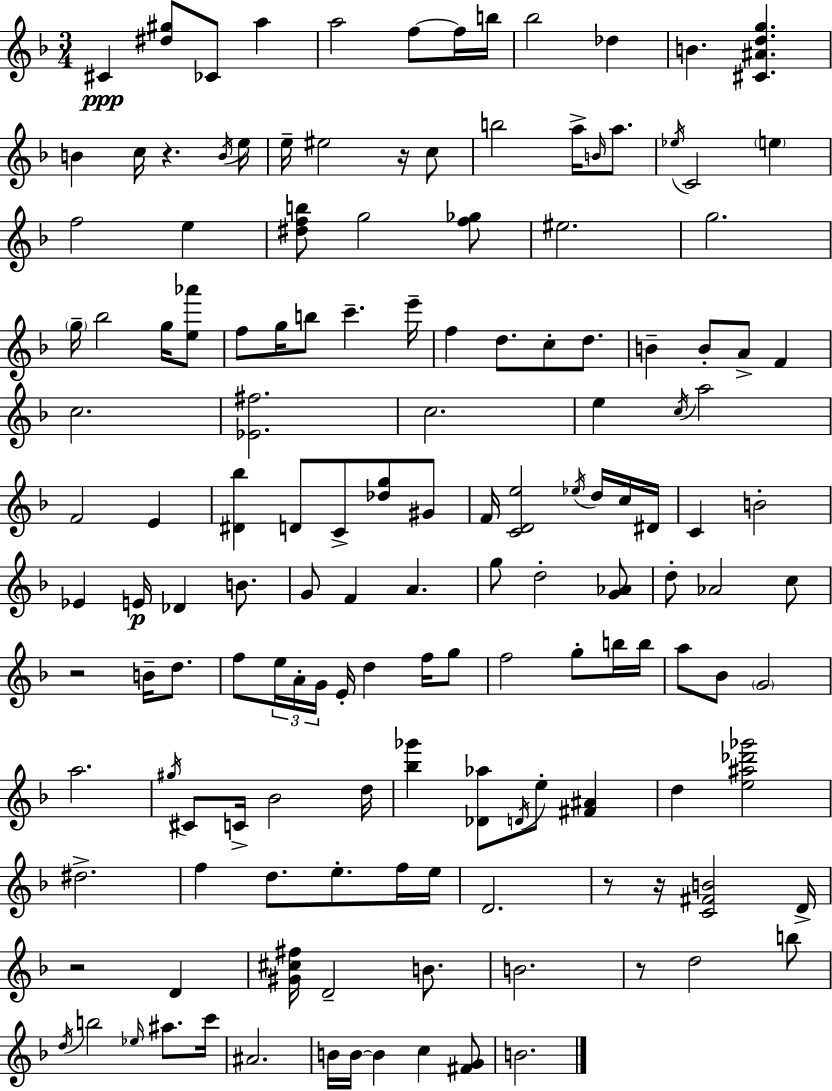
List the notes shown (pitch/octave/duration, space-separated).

C#4/q [D#5,G#5]/e Cb4/e A5/q A5/h F5/e F5/s B5/s Bb5/h Db5/q B4/q. [C#4,A#4,D5,G5]/q. B4/q C5/s R/q. {B4/s} E5/s E5/s E#5/h R/s C5/e B5/h A5/s {B4/s} A5/e. {Eb5/s} C4/h E5/q F5/h E5/q [D#5,F5,B5]/e G5/h [F5,Gb5]/e E#5/h. G5/h. G5/s Bb5/h G5/s [E5,Ab6]/e F5/e G5/s B5/e C6/q. E6/s F5/q D5/e. C5/e D5/e. B4/q B4/e A4/e F4/q C5/h. [Eb4,F#5]/h. C5/h. E5/q {C5/s} A5/h F4/h E4/q [D#4,Bb5]/q D4/e C4/e [Db5,G5]/e G#4/e F4/s [C4,D4,E5]/h {Eb5/s} D5/s C5/s D#4/s C4/q B4/h Eb4/q E4/s Db4/q B4/e. G4/e F4/q A4/q. G5/e D5/h [G4,Ab4]/e D5/e Ab4/h C5/e R/h B4/s D5/e. F5/e 3(E5/s A4/s G4/s) E4/s D5/q F5/s G5/e F5/h G5/e B5/s B5/s A5/e Bb4/e G4/h A5/h. {G#5/s} C#4/e C4/s Bb4/h D5/s [Bb5,Gb6]/q [Db4,Ab5]/e {D4/s} E5/e [F#4,A#4]/q D5/q [E5,A#5,Db6,Gb6]/h D#5/h. F5/q D5/e. E5/e. F5/s E5/s D4/h. R/e R/s [C4,F#4,B4]/h D4/s R/h D4/q [G#4,C#5,F#5]/s D4/h B4/e. B4/h. R/e D5/h B5/e {D5/s} B5/h {Eb5/s} A#5/e. C6/s A#4/h. B4/s B4/s B4/q C5/q [F#4,G4]/e B4/h.